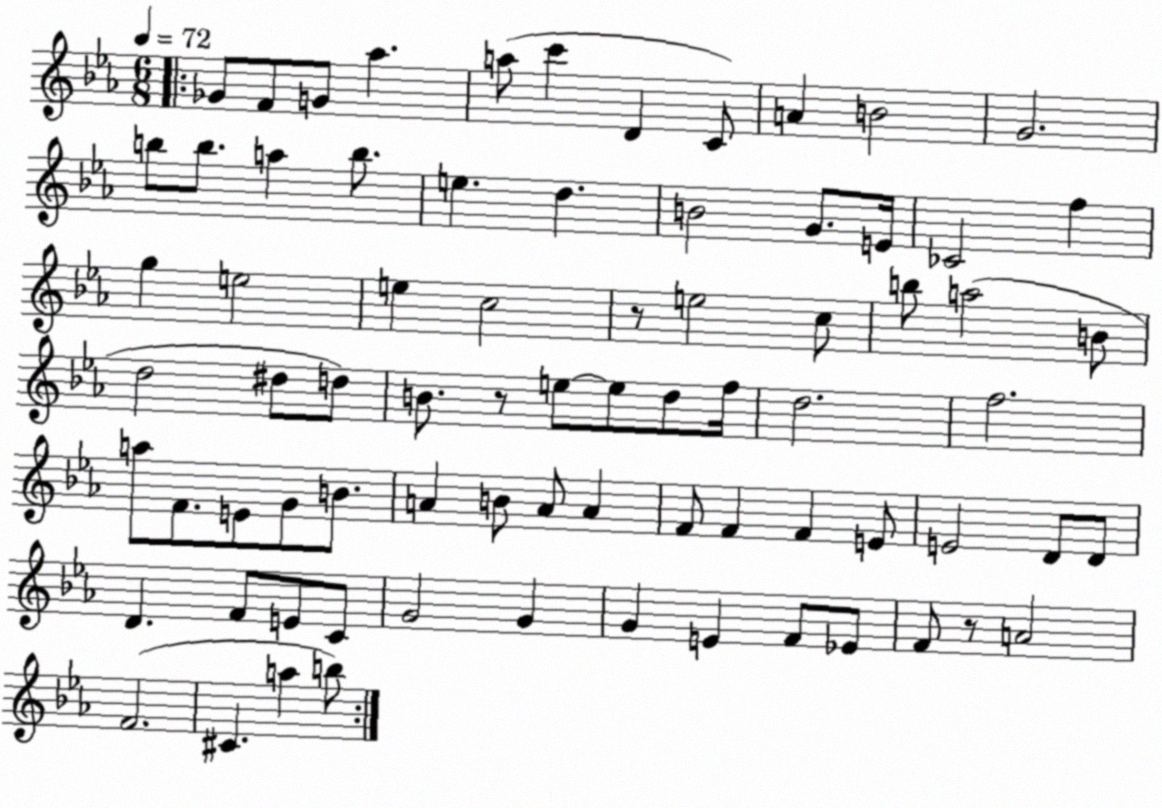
X:1
T:
M:6/8
L:1/8
Q:1/4=72
K:Eb
|: _G F =G a3 | (=a c'2 D2 C) | =A2 =B4 | G6 |
=b =b3/2 =a2 =b3/2 | =e3 d3 | =B4 G3/2 =E/2 | _C4 f2 |
g2 =e4 | =e2 c4 | z =e4 c | =b (=a4 =B |
d4 ^d =d) | =B3/2 z =e- =e d f/2 | d6 | f6 |
=a F3/2 =E G =B3/2 | =A2 =B =A =A2 | F F2 F2 =E | =E4 D D |
D3 F =E C | G4 G2 | G2 =E2 F _E | F z =A4 |
(F6 | ^C3 =a2 =b) :|